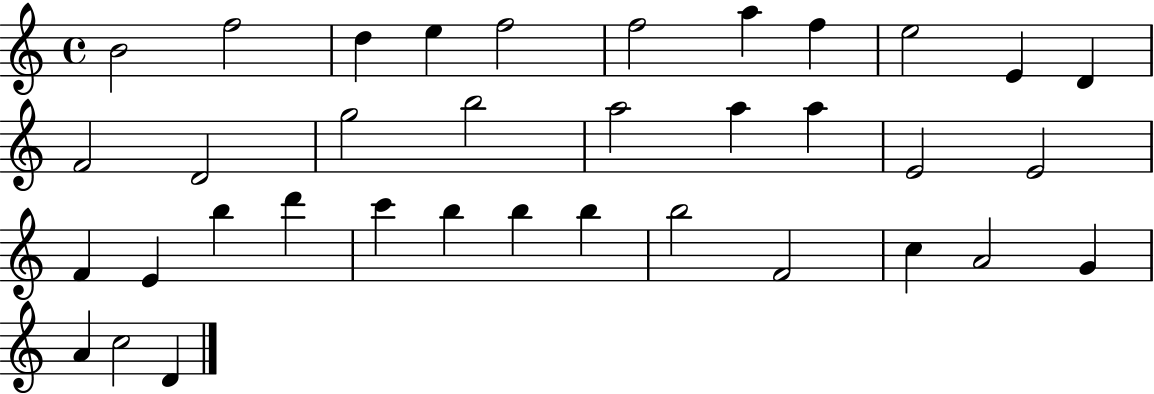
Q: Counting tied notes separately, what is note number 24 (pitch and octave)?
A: D6